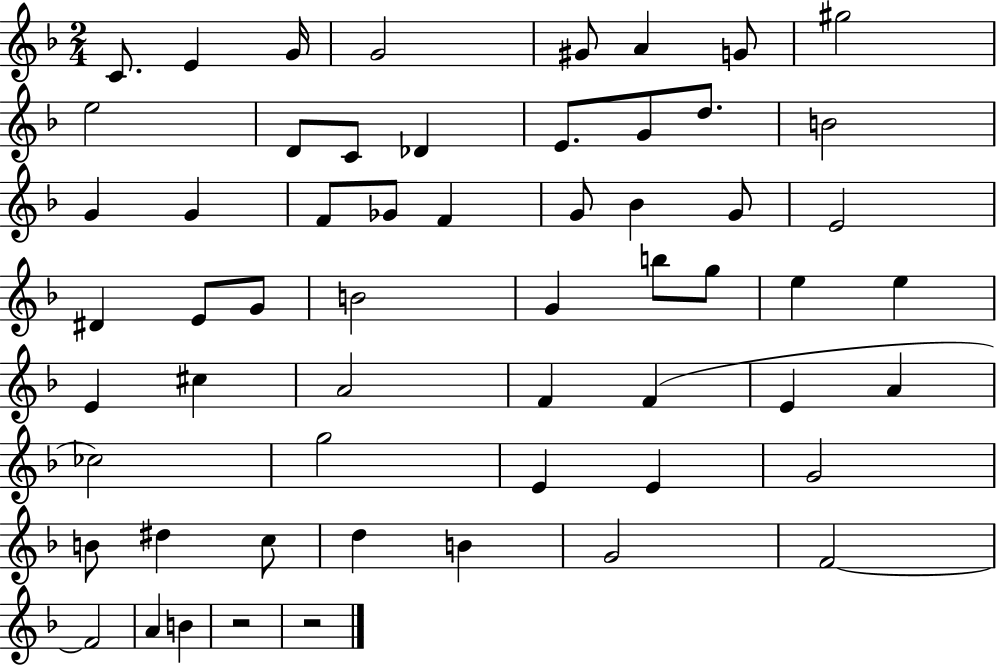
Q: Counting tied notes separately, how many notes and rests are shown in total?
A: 58